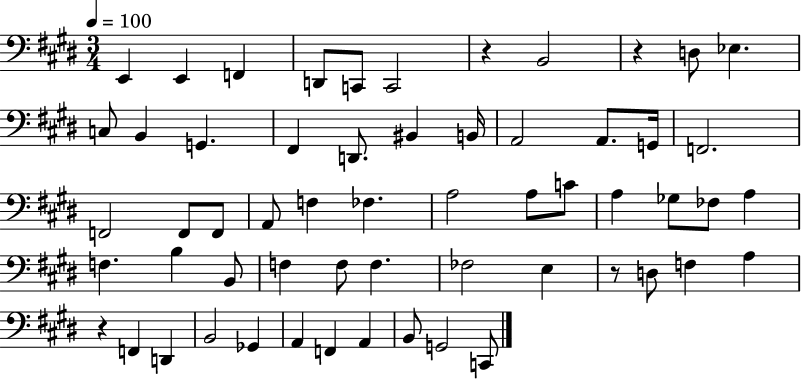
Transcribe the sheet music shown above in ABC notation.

X:1
T:
M:3/4
L:1/8
Q:1/4=100
K:E clef=bass
E,,2 E,,2 =F,,2 | =D,, =C,, =C,,4 | z2 B,,4 | z2 =D, _E,3 |
=C, B,,2 =G,,3 | F,,2 =D,,3/2 ^B,,2 =B,,/2 | A,,4 A,,3/2 =G,,/2 | =F,,6 |
=F,,4 =F,, =F,, | A,, =F,2 _F,3 | A,4 A, =C | A,2 _G, _F, A,2 |
=F,3 B,2 B,, | =F,2 =F, =F,3 | _F,4 E,2 | z =D, =F,2 A,2 |
z2 =F,,2 =D,,2 | B,,4 _G,,2 | A,,2 =F,,2 A,,2 | B,, =G,,4 =C,, |]